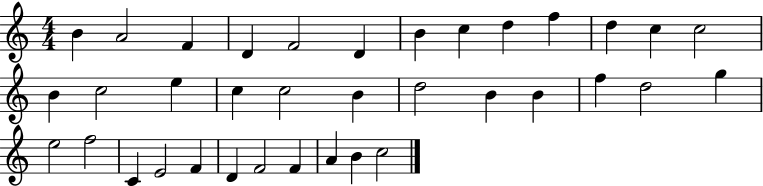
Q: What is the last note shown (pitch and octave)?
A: C5